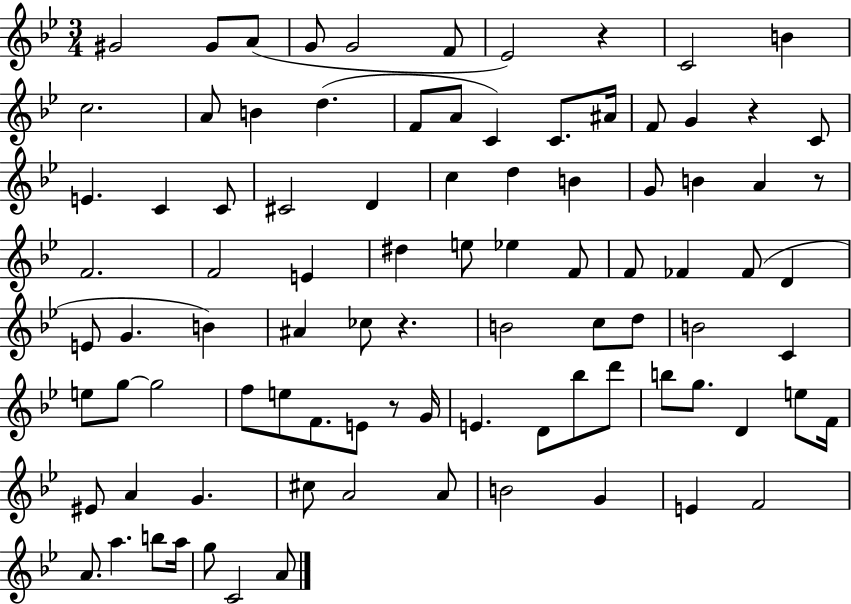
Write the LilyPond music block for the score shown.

{
  \clef treble
  \numericTimeSignature
  \time 3/4
  \key bes \major
  gis'2 gis'8 a'8( | g'8 g'2 f'8 | ees'2) r4 | c'2 b'4 | \break c''2. | a'8 b'4 d''4.( | f'8 a'8 c'4) c'8. ais'16 | f'8 g'4 r4 c'8 | \break e'4. c'4 c'8 | cis'2 d'4 | c''4 d''4 b'4 | g'8 b'4 a'4 r8 | \break f'2. | f'2 e'4 | dis''4 e''8 ees''4 f'8 | f'8 fes'4 fes'8( d'4 | \break e'8 g'4. b'4) | ais'4 ces''8 r4. | b'2 c''8 d''8 | b'2 c'4 | \break e''8 g''8~ g''2 | f''8 e''8 f'8. e'8 r8 g'16 | e'4. d'8 bes''8 d'''8 | b''8 g''8. d'4 e''8 f'16 | \break eis'8 a'4 g'4. | cis''8 a'2 a'8 | b'2 g'4 | e'4 f'2 | \break a'8. a''4. b''8 a''16 | g''8 c'2 a'8 | \bar "|."
}